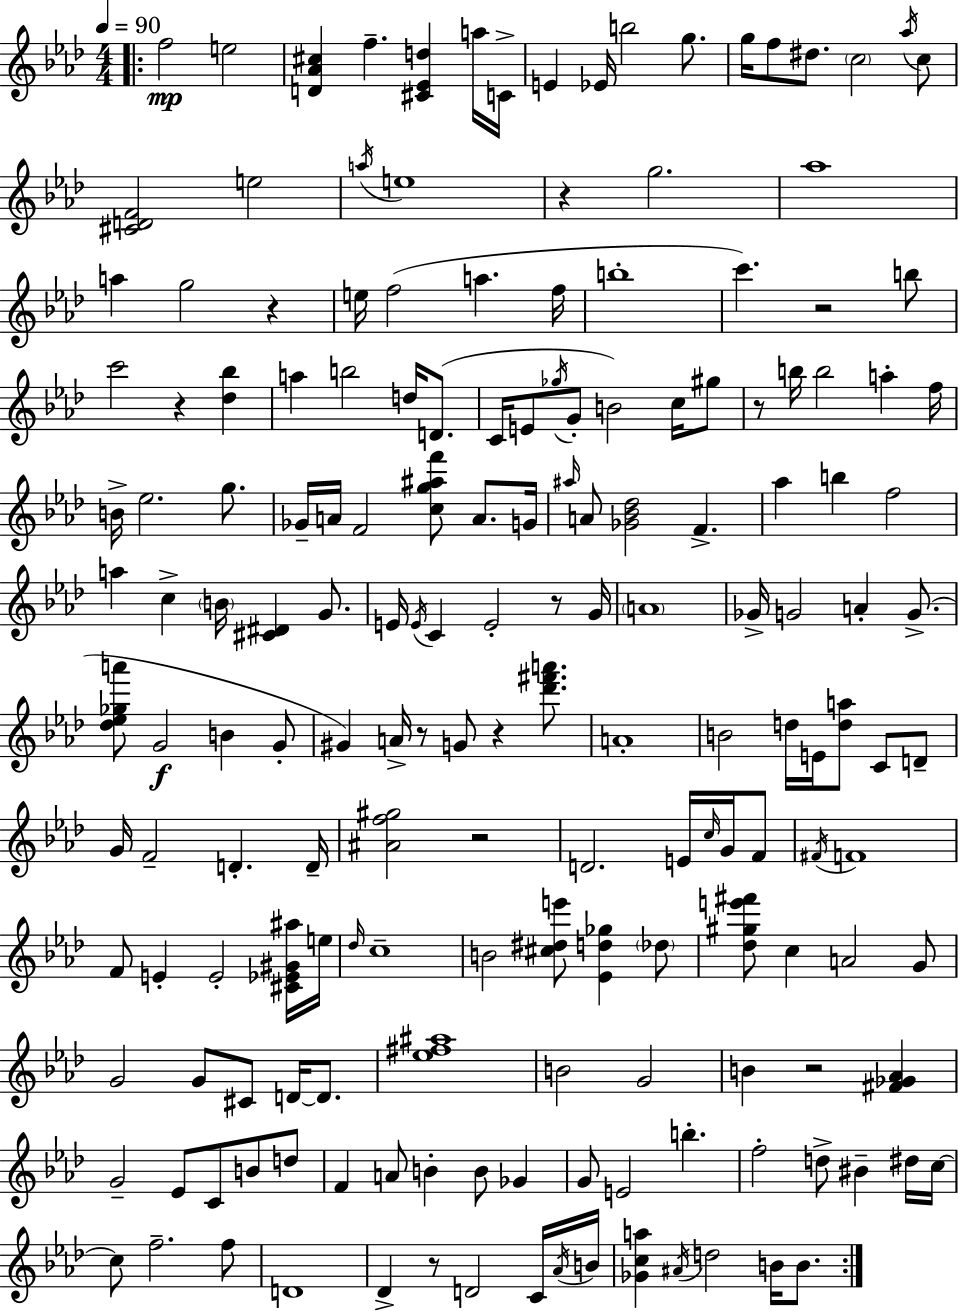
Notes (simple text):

F5/h E5/h [D4,Ab4,C#5]/q F5/q. [C#4,Eb4,D5]/q A5/s C4/s E4/q Eb4/s B5/h G5/e. G5/s F5/e D#5/e. C5/h {Ab5/s} C5/e [C#4,D4,F4]/h E5/h {A5/s} E5/w R/q G5/h. Ab5/w A5/q G5/h R/q E5/s F5/h A5/q. F5/s B5/w C6/q. R/h B5/e C6/h R/q [Db5,Bb5]/q A5/q B5/h D5/s D4/e. C4/s E4/e {Gb5/s} G4/e B4/h C5/s G#5/e R/e B5/s B5/h A5/q F5/s B4/s Eb5/h. G5/e. Gb4/s A4/s F4/h [C5,G5,A#5,F6]/e A4/e. G4/s {A#5/s} A4/e [Gb4,Bb4,Db5]/h F4/q. Ab5/q B5/q F5/h A5/q C5/q B4/s [C#4,D#4]/q G4/e. E4/s {E4/s} C4/q E4/h R/e G4/s A4/w Gb4/s G4/h A4/q G4/e. [Db5,Eb5,Gb5,A6]/e G4/h B4/q G4/e G#4/q A4/s R/e G4/e R/q [Db6,F#6,A6]/e. A4/w B4/h D5/s E4/s [D5,A5]/e C4/e D4/e G4/s F4/h D4/q. D4/s [A#4,F5,G#5]/h R/h D4/h. E4/s {C5/s} G4/s F4/e {F#4/s} F4/w F4/e E4/q E4/h [C#4,Eb4,G#4,A#5]/s E5/s {Db5/s} C5/w B4/h [C#5,D#5,E6]/e [Eb4,D5,Gb5]/q Db5/e [Db5,G#5,E6,F#6]/e C5/q A4/h G4/e G4/h G4/e C#4/e D4/s D4/e. [Eb5,F#5,A#5]/w B4/h G4/h B4/q R/h [F#4,Gb4,Ab4]/q G4/h Eb4/e C4/e B4/e D5/e F4/q A4/e B4/q B4/e Gb4/q G4/e E4/h B5/q. F5/h D5/e B#4/q D#5/s C5/s C5/e F5/h. F5/e D4/w Db4/q R/e D4/h C4/s {Ab4/s} B4/s [Gb4,C5,A5]/q {A#4/s} D5/h B4/s B4/e.